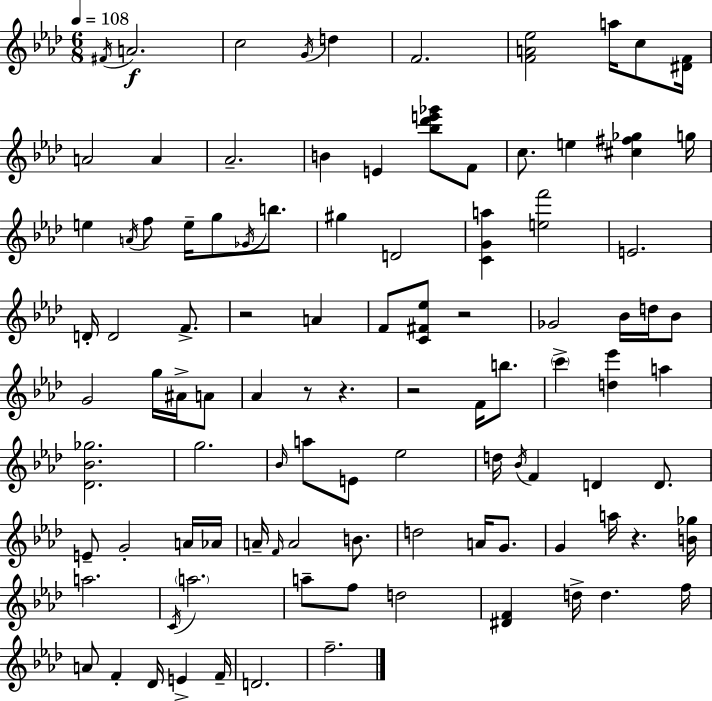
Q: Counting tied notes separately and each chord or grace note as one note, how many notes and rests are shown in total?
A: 101